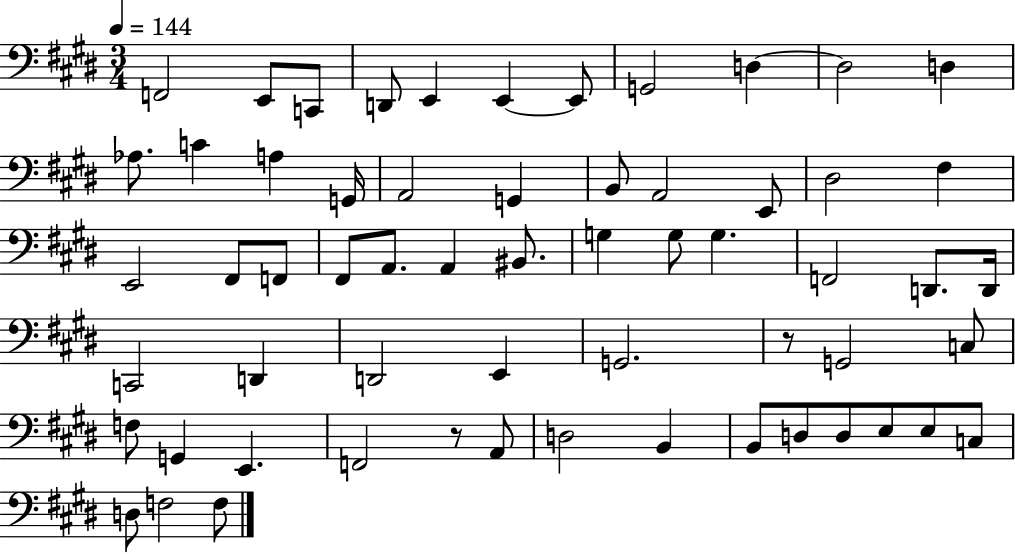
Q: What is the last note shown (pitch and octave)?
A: F3